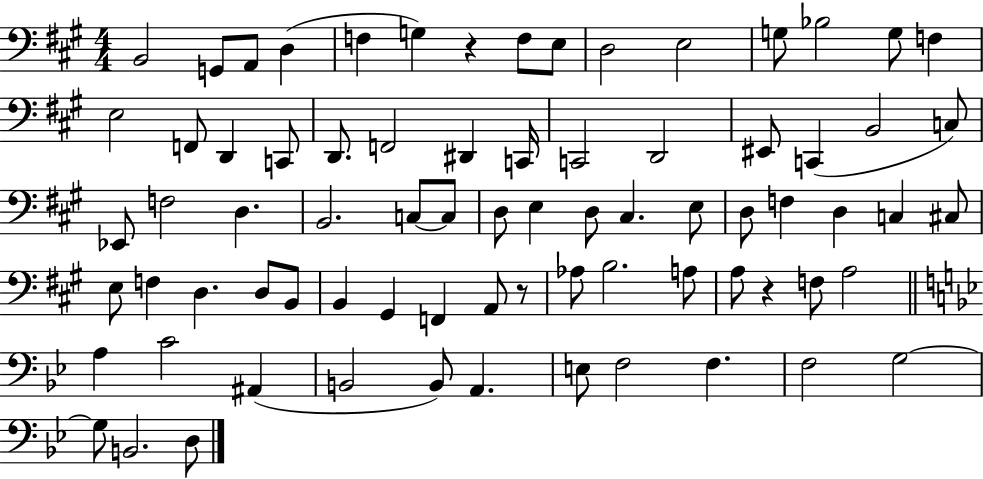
X:1
T:
M:4/4
L:1/8
K:A clef=bass
B,,4 =G,, A,, (D,2 | =F,2 =G,2) z2 =F, E, | D,4 E,4 | =G, _B,4 =G, =F,2 |
E,4 =F,, D,,2 =C,, | D,,3/2 =F,,4 ^D,,2 =C,,/2 | =C,,4 D,,4 | ^E,, (=C,,2 B,,4 =C,) |
_E,, =F,4 D,3 | B,,6 =C,- =C, | D, E,2 D, C,3 E, | D, =F,2 D,2 =C,2 ^C, |
E, =F,2 D,3 D, B,, | B,,2 G,,2 =F,,2 A,, z | _A, B,6 =A, | A, z2 =F, A,4 ||
K:Bb clef=bass
A,2 C4 (^A,,2 | =B,,4 =B,,) A,,3 | =E, F,4 F,3 | F,4 G,4- |
G, =B,,6 D, |]